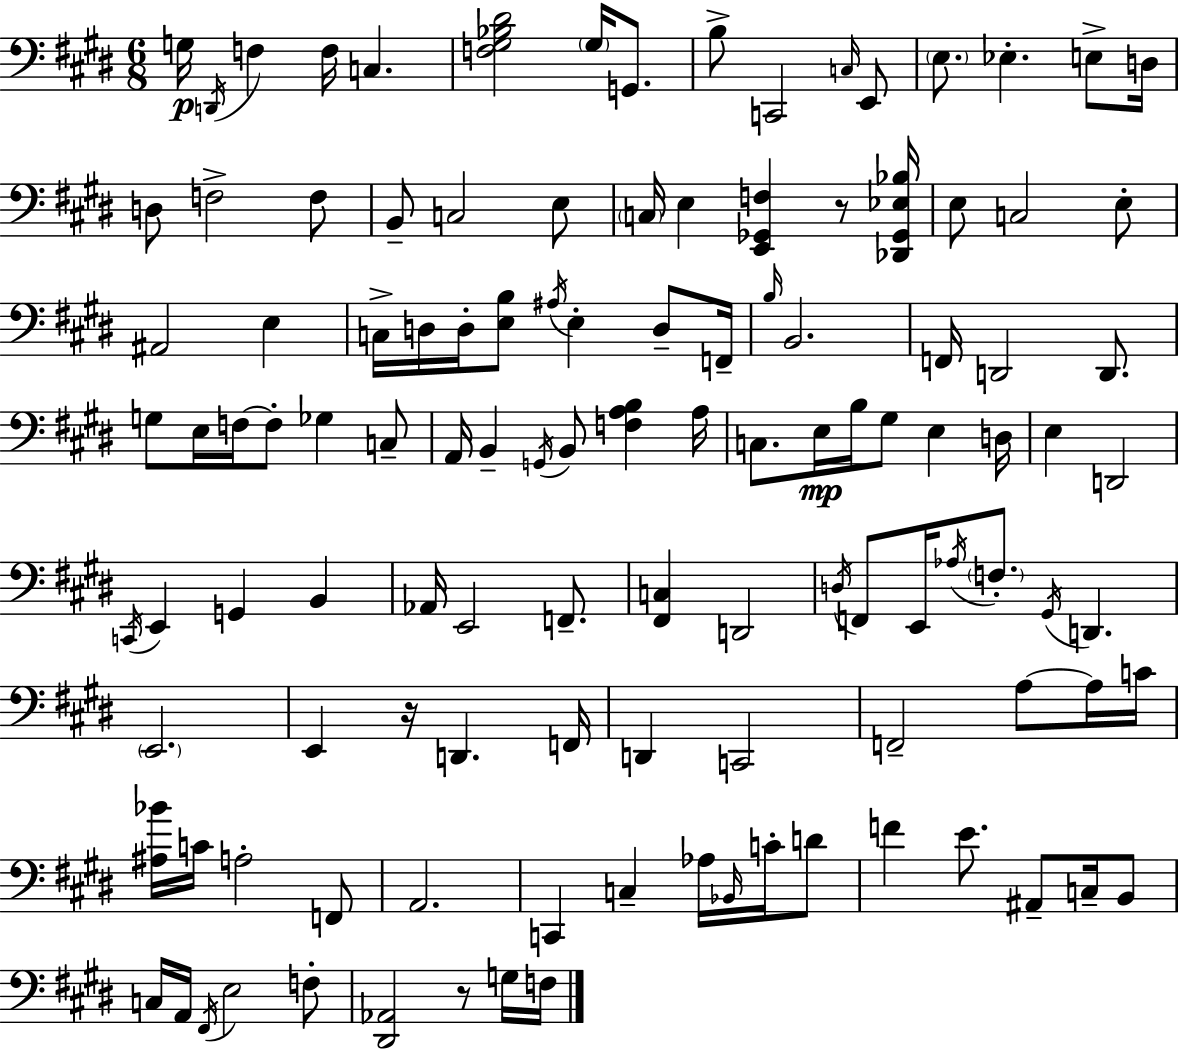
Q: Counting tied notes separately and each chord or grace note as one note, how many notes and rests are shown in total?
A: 117